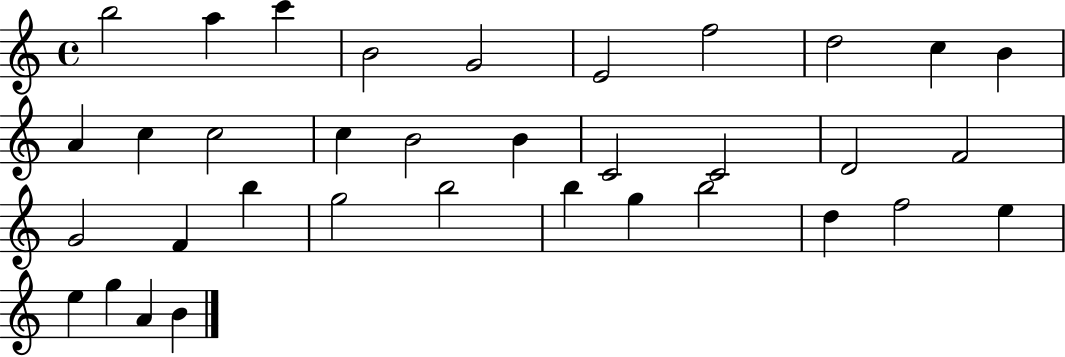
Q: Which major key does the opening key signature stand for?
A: C major